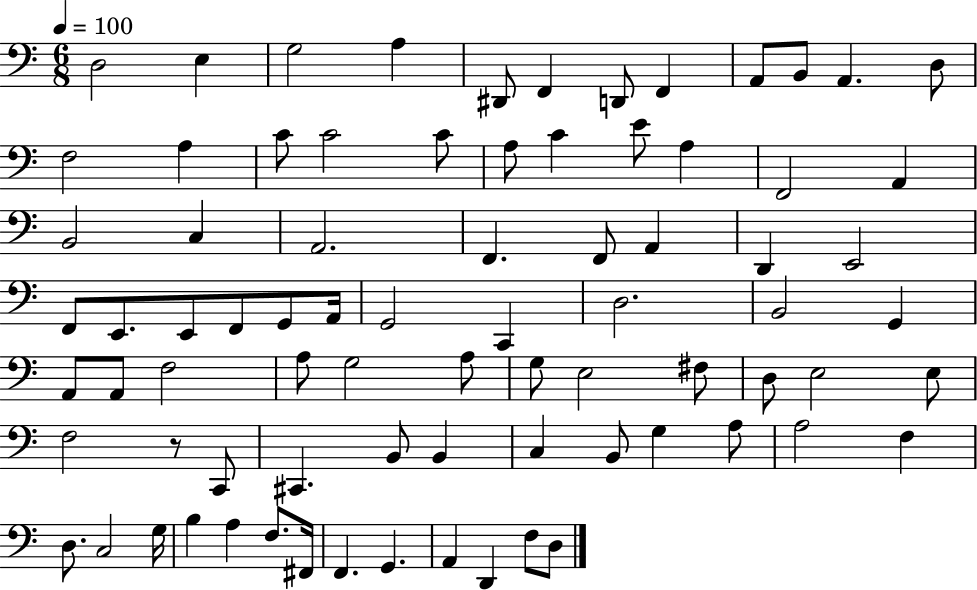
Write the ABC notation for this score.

X:1
T:
M:6/8
L:1/8
Q:1/4=100
K:C clef=bass
D,4 E,2 | G,4 A,2 | ^D,, F,,2 =D,, F,,2 | A,, B,, A,,3 D, |
F,4 A,2 | C C4 C | A, C2 E A,2 | F,,4 A,,2 |
B,,4 C,2 | A,,6 | F,,3 F,, A,,2 | D,,2 E,,4 |
F,, E,,3/2 E,, F,, G,, A,,/2 | G,,4 C,,2 | D,6 | B,,4 G,,2 |
A,, A,, F,4 | A, G,4 A, | G, E,4 ^F, | D, E,4 E, |
F,4 z C,, | ^C,,3 B,, B,,2 | C,2 B,, G,2 A, | A,4 F,2 |
D,3/2 C,4 G,/2 | B,2 A,2 F,3/2 ^F,,/2 | F,,3 G,,3 | A,,2 D,,2 F, D, |]